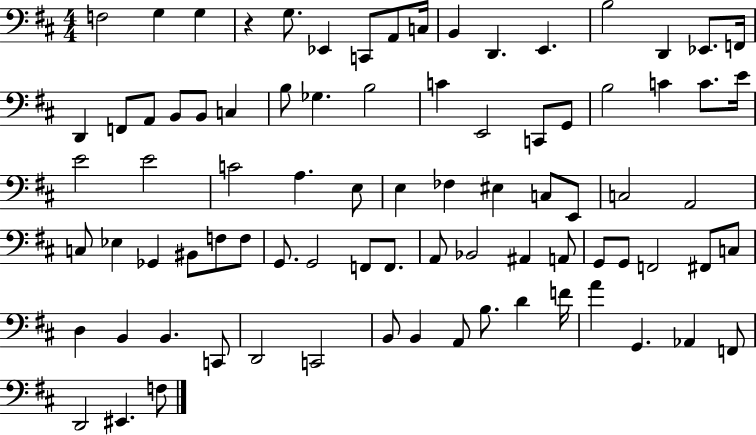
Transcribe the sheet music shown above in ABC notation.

X:1
T:
M:4/4
L:1/8
K:D clef=bass
=F,4 G,2 G,2 | z2 G,3/2 _E,,2 =C,, A,, =C,/2 | B,,2 D,,3 E,,3 | B,4 D,,2 _E,,3/2 =F,,/2 |
D,,2 =F,, A,, B,, B,, =C,2 | B, _G,3 B,4 | =C2 E,,4 =C,, G,, | B,4 =C2 =C3/2 E/2 |
E4 E4 | =C4 A,3 E, | E,2 _F,2 ^E,2 =C, =E,, | =C,4 A,,4 |
=C, _E,2 _G,,2 ^B,, =F, =F, | G,,3/2 G,,4 =F,, =F,,3/2 | A,, _B,,4 ^A,,2 =A,, | G,, G,, =F,,4 ^F,, =C, |
D,2 B,,2 B,,3 =C,, | D,,4 =C,,4 | B,, B,,2 A,, B,3/2 D2 =F/2 | A2 G,,3 _A,,2 =F,, |
D,,4 ^E,,3 =F, |]